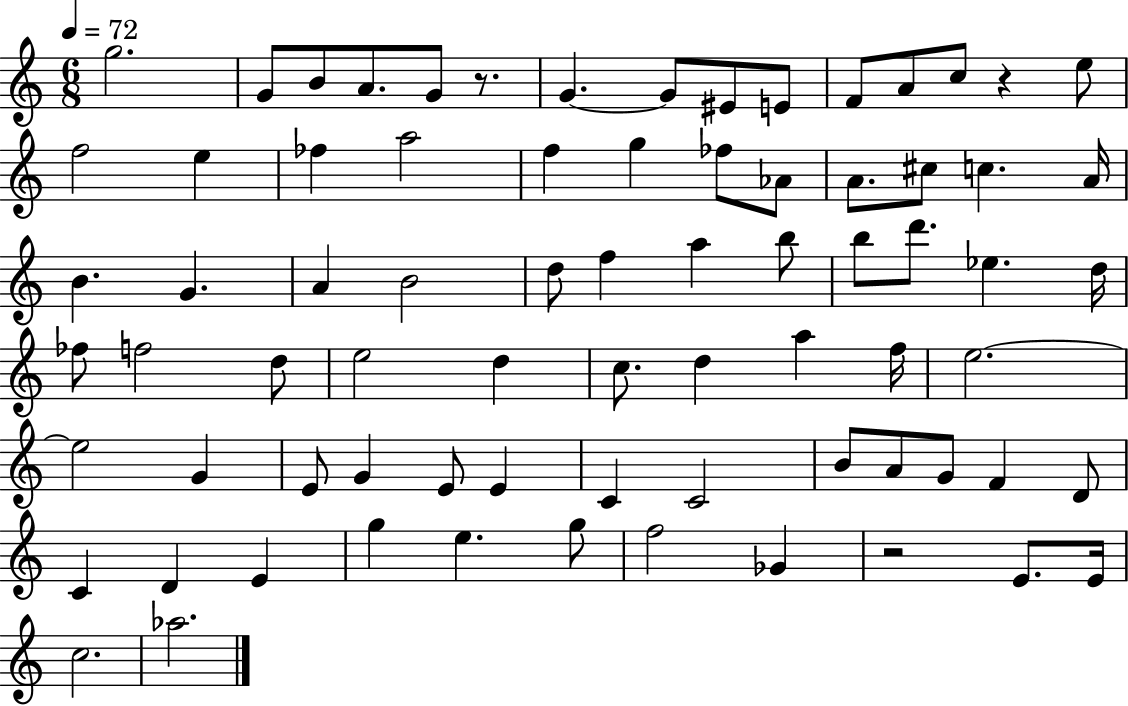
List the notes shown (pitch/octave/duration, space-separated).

G5/h. G4/e B4/e A4/e. G4/e R/e. G4/q. G4/e E#4/e E4/e F4/e A4/e C5/e R/q E5/e F5/h E5/q Fb5/q A5/h F5/q G5/q Fb5/e Ab4/e A4/e. C#5/e C5/q. A4/s B4/q. G4/q. A4/q B4/h D5/e F5/q A5/q B5/e B5/e D6/e. Eb5/q. D5/s Fb5/e F5/h D5/e E5/h D5/q C5/e. D5/q A5/q F5/s E5/h. E5/h G4/q E4/e G4/q E4/e E4/q C4/q C4/h B4/e A4/e G4/e F4/q D4/e C4/q D4/q E4/q G5/q E5/q. G5/e F5/h Gb4/q R/h E4/e. E4/s C5/h. Ab5/h.